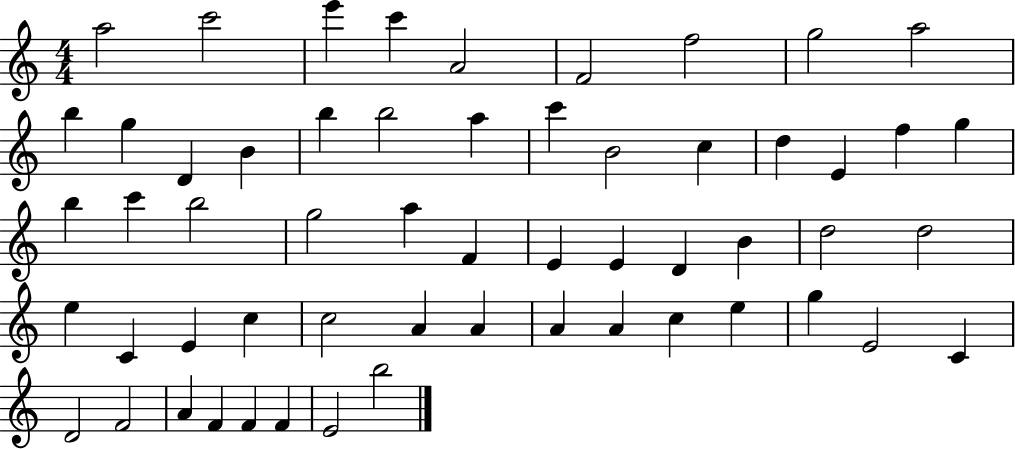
A5/h C6/h E6/q C6/q A4/h F4/h F5/h G5/h A5/h B5/q G5/q D4/q B4/q B5/q B5/h A5/q C6/q B4/h C5/q D5/q E4/q F5/q G5/q B5/q C6/q B5/h G5/h A5/q F4/q E4/q E4/q D4/q B4/q D5/h D5/h E5/q C4/q E4/q C5/q C5/h A4/q A4/q A4/q A4/q C5/q E5/q G5/q E4/h C4/q D4/h F4/h A4/q F4/q F4/q F4/q E4/h B5/h